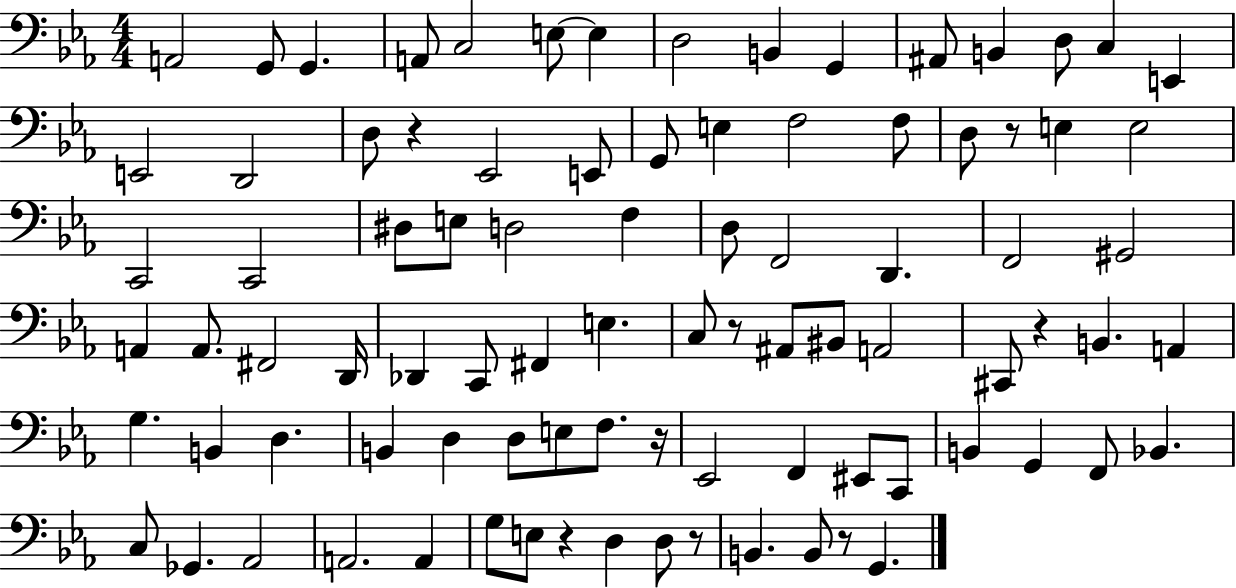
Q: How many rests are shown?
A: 8